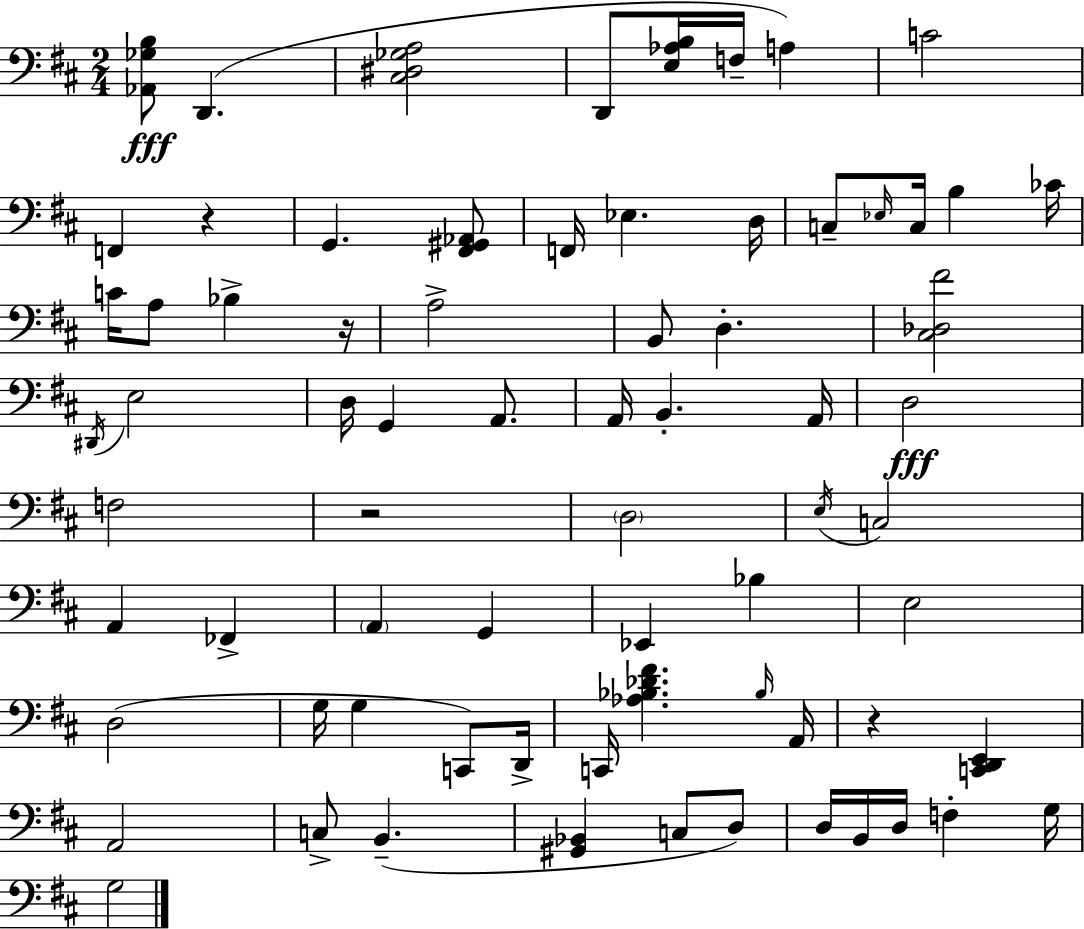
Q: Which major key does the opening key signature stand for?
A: D major